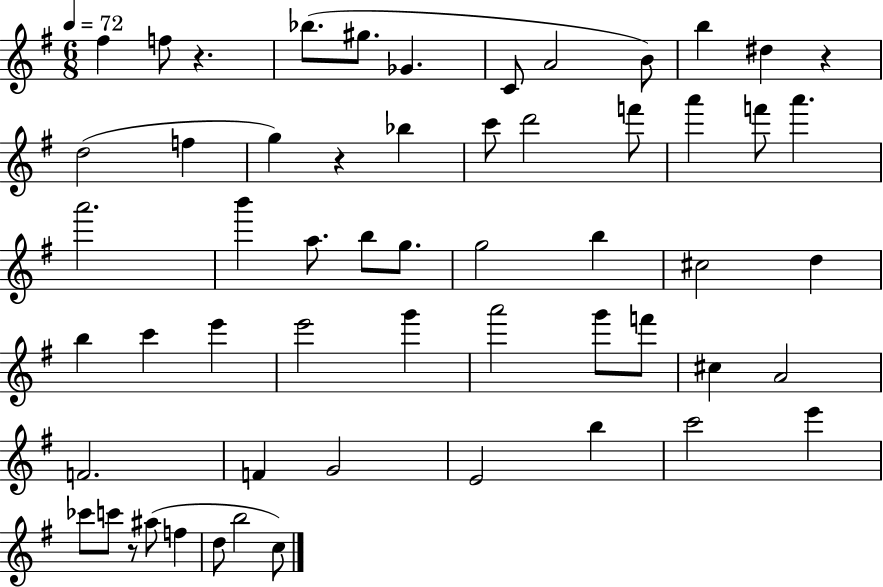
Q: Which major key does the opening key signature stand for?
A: G major